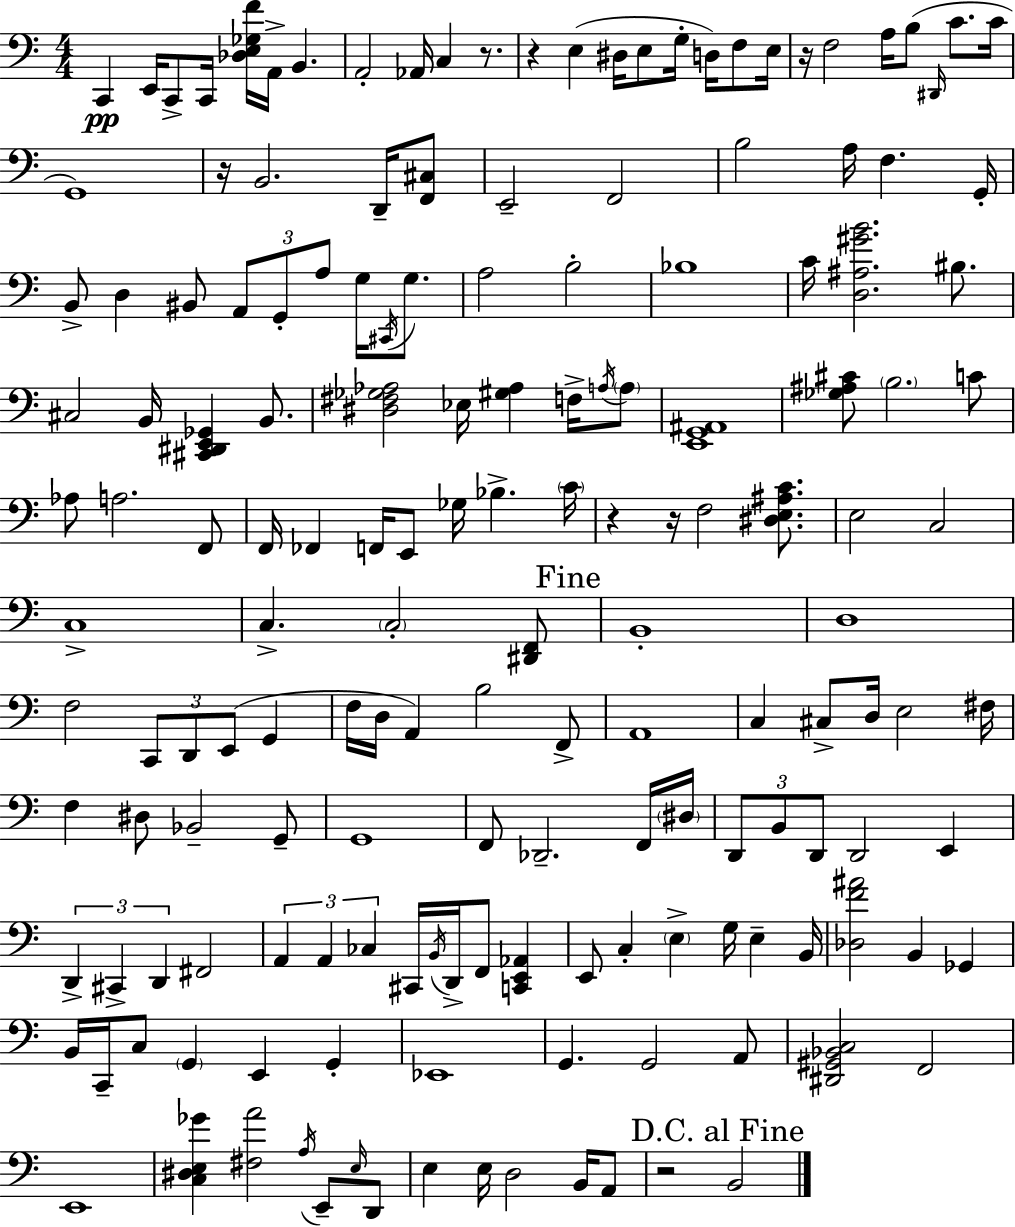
C2/q E2/s C2/e C2/s [Db3,E3,Gb3,F4]/s A2/s B2/q. A2/h Ab2/s C3/q R/e. R/q E3/q D#3/s E3/e G3/s D3/s F3/e E3/s R/s F3/h A3/s B3/e {D#2/s} C4/e. C4/s G2/w R/s B2/h. D2/s [F2,C#3]/e E2/h F2/h B3/h A3/s F3/q. G2/s B2/e D3/q B#2/e 3(A2/e G2/e A3/e) G3/s {C#2/s} G3/e. A3/h B3/h Bb3/w C4/s [D3,A#3,G#4,B4]/h. B#3/e. C#3/h B2/s [C#2,D#2,E2,Gb2]/q B2/e. [D#3,F#3,Gb3,Ab3]/h Eb3/s [G#3,Ab3]/q F3/s {A3/s} A3/e [E2,G2,A#2]/w [Gb3,A#3,C#4]/e B3/h. C4/e Ab3/e A3/h. F2/e F2/s Fb2/q F2/s E2/e Gb3/s Bb3/q. C4/s R/q R/s F3/h [D#3,E3,A#3,C4]/e. E3/h C3/h C3/w C3/q. C3/h [D#2,F2]/e B2/w D3/w F3/h 3(C2/e D2/e E2/e) G2/q F3/s D3/s A2/q B3/h F2/e A2/w C3/q C#3/e D3/s E3/h F#3/s F3/q D#3/e Bb2/h G2/e G2/w F2/e Db2/h. F2/s D#3/s 3(D2/e B2/e D2/e) D2/h E2/q 3(D2/q C#2/q D2/q) F#2/h 3(A2/q A2/q Cb3/q) C#2/s {B2/s} D2/s F2/e [C2,E2,Ab2]/q E2/e C3/q E3/q G3/s E3/q B2/s [Db3,F4,A#4]/h B2/q Gb2/q B2/s C2/s C3/e G2/q E2/q G2/q Eb2/w G2/q. G2/h A2/e [D#2,G#2,Bb2,C3]/h F2/h E2/w [C3,D#3,E3,Gb4]/q [F#3,A4]/h {A3/s} E2/e {E3/s} D2/e E3/q E3/s D3/h B2/s A2/e R/h B2/h